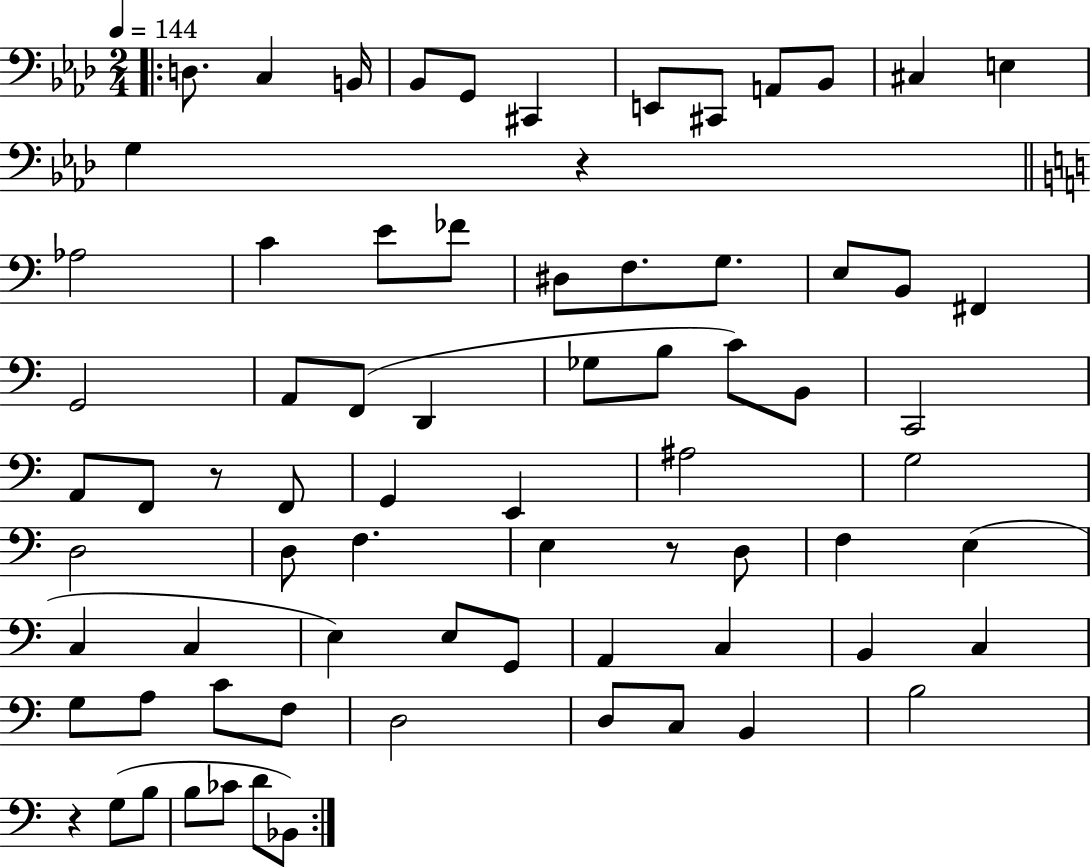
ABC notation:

X:1
T:
M:2/4
L:1/8
Q:1/4=144
K:Ab clef=bass
|: =D,3/2 C,2 =B,,/2 | B,, G,, ^C,,2 | =E,, ^C,, =A,, B,, | ^C,2 =E,2 |
G,2 z2 ||
K:Am clef=bass
_A,4 | C2 E _F | ^D, F,3/2 G,3/2 | E, B,, ^F,,2 |
G,,4 | A,, (F,, D,,2 | _G, B, C) B,, | C,,4 |
A,, F,, z F,, | G,,2 E,,2 | ^A,4 | G,4 |
D,4 | D, F,3 | E,2 z D, | F,2 (E,2 |
C,2 C,2 | E,2) E, G,, | A,,2 C,2 | B,,2 C,2 |
G, A, C F, | D,4 | D, C, B,,2 | B,4 |
z2 (G, B, | B, _C D _B,,) :|